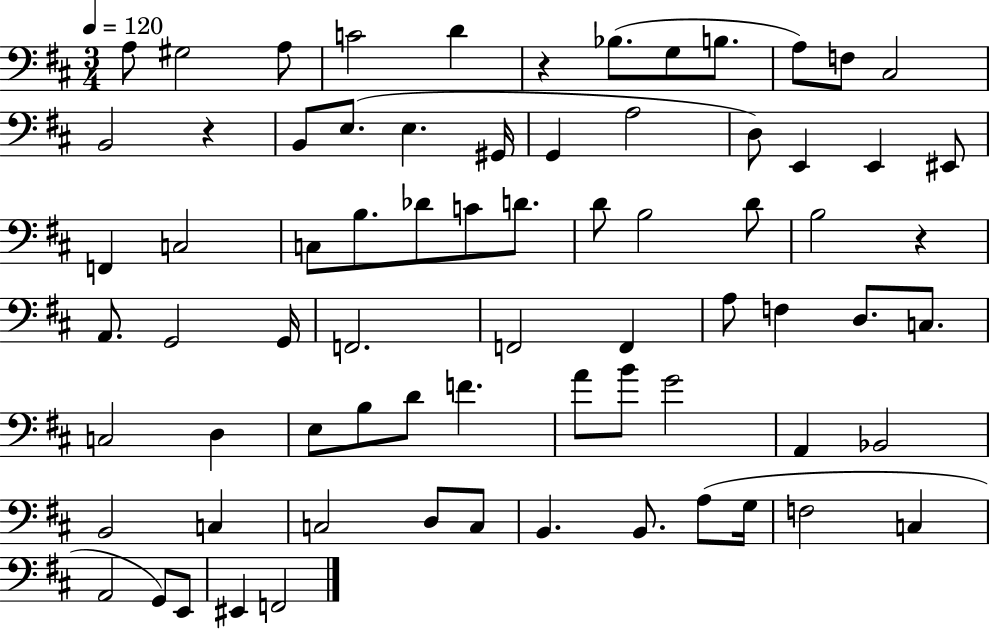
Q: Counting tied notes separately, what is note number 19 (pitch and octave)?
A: D3